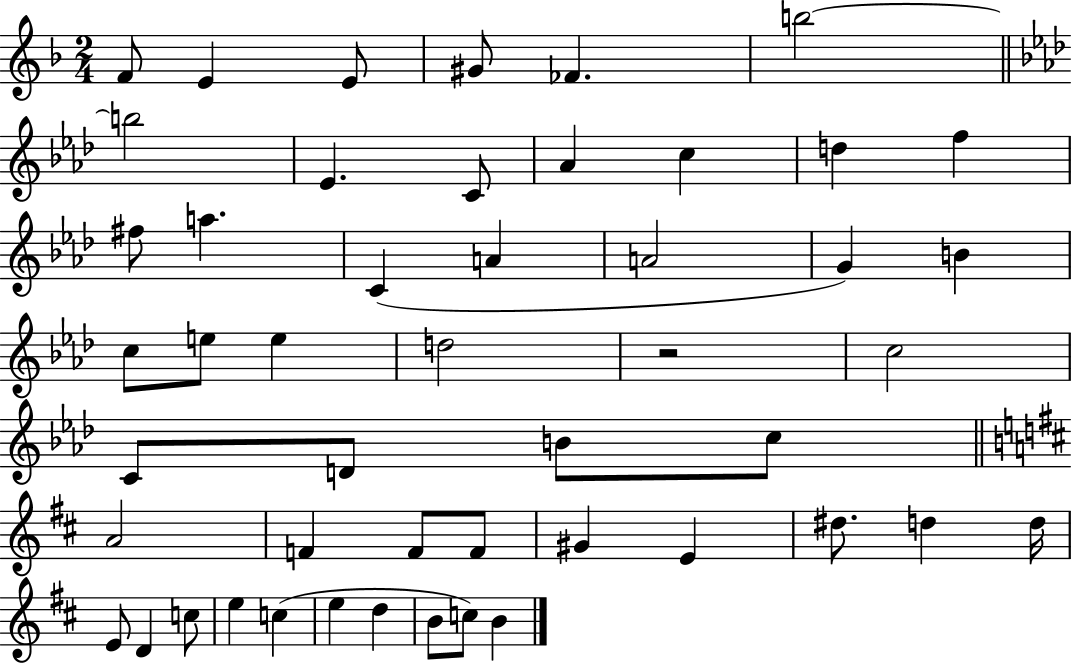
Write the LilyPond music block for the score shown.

{
  \clef treble
  \numericTimeSignature
  \time 2/4
  \key f \major
  f'8 e'4 e'8 | gis'8 fes'4. | b''2~ | \bar "||" \break \key f \minor b''2 | ees'4. c'8 | aes'4 c''4 | d''4 f''4 | \break fis''8 a''4. | c'4( a'4 | a'2 | g'4) b'4 | \break c''8 e''8 e''4 | d''2 | r2 | c''2 | \break c'8 d'8 b'8 c''8 | \bar "||" \break \key b \minor a'2 | f'4 f'8 f'8 | gis'4 e'4 | dis''8. d''4 d''16 | \break e'8 d'4 c''8 | e''4 c''4( | e''4 d''4 | b'8 c''8) b'4 | \break \bar "|."
}